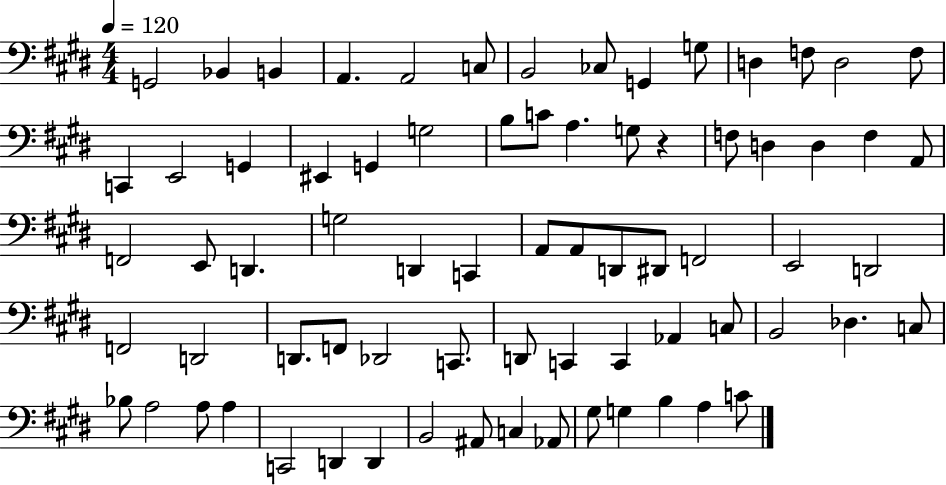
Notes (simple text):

G2/h Bb2/q B2/q A2/q. A2/h C3/e B2/h Cb3/e G2/q G3/e D3/q F3/e D3/h F3/e C2/q E2/h G2/q E#2/q G2/q G3/h B3/e C4/e A3/q. G3/e R/q F3/e D3/q D3/q F3/q A2/e F2/h E2/e D2/q. G3/h D2/q C2/q A2/e A2/e D2/e D#2/e F2/h E2/h D2/h F2/h D2/h D2/e. F2/e Db2/h C2/e. D2/e C2/q C2/q Ab2/q C3/e B2/h Db3/q. C3/e Bb3/e A3/h A3/e A3/q C2/h D2/q D2/q B2/h A#2/e C3/q Ab2/e G#3/e G3/q B3/q A3/q C4/e